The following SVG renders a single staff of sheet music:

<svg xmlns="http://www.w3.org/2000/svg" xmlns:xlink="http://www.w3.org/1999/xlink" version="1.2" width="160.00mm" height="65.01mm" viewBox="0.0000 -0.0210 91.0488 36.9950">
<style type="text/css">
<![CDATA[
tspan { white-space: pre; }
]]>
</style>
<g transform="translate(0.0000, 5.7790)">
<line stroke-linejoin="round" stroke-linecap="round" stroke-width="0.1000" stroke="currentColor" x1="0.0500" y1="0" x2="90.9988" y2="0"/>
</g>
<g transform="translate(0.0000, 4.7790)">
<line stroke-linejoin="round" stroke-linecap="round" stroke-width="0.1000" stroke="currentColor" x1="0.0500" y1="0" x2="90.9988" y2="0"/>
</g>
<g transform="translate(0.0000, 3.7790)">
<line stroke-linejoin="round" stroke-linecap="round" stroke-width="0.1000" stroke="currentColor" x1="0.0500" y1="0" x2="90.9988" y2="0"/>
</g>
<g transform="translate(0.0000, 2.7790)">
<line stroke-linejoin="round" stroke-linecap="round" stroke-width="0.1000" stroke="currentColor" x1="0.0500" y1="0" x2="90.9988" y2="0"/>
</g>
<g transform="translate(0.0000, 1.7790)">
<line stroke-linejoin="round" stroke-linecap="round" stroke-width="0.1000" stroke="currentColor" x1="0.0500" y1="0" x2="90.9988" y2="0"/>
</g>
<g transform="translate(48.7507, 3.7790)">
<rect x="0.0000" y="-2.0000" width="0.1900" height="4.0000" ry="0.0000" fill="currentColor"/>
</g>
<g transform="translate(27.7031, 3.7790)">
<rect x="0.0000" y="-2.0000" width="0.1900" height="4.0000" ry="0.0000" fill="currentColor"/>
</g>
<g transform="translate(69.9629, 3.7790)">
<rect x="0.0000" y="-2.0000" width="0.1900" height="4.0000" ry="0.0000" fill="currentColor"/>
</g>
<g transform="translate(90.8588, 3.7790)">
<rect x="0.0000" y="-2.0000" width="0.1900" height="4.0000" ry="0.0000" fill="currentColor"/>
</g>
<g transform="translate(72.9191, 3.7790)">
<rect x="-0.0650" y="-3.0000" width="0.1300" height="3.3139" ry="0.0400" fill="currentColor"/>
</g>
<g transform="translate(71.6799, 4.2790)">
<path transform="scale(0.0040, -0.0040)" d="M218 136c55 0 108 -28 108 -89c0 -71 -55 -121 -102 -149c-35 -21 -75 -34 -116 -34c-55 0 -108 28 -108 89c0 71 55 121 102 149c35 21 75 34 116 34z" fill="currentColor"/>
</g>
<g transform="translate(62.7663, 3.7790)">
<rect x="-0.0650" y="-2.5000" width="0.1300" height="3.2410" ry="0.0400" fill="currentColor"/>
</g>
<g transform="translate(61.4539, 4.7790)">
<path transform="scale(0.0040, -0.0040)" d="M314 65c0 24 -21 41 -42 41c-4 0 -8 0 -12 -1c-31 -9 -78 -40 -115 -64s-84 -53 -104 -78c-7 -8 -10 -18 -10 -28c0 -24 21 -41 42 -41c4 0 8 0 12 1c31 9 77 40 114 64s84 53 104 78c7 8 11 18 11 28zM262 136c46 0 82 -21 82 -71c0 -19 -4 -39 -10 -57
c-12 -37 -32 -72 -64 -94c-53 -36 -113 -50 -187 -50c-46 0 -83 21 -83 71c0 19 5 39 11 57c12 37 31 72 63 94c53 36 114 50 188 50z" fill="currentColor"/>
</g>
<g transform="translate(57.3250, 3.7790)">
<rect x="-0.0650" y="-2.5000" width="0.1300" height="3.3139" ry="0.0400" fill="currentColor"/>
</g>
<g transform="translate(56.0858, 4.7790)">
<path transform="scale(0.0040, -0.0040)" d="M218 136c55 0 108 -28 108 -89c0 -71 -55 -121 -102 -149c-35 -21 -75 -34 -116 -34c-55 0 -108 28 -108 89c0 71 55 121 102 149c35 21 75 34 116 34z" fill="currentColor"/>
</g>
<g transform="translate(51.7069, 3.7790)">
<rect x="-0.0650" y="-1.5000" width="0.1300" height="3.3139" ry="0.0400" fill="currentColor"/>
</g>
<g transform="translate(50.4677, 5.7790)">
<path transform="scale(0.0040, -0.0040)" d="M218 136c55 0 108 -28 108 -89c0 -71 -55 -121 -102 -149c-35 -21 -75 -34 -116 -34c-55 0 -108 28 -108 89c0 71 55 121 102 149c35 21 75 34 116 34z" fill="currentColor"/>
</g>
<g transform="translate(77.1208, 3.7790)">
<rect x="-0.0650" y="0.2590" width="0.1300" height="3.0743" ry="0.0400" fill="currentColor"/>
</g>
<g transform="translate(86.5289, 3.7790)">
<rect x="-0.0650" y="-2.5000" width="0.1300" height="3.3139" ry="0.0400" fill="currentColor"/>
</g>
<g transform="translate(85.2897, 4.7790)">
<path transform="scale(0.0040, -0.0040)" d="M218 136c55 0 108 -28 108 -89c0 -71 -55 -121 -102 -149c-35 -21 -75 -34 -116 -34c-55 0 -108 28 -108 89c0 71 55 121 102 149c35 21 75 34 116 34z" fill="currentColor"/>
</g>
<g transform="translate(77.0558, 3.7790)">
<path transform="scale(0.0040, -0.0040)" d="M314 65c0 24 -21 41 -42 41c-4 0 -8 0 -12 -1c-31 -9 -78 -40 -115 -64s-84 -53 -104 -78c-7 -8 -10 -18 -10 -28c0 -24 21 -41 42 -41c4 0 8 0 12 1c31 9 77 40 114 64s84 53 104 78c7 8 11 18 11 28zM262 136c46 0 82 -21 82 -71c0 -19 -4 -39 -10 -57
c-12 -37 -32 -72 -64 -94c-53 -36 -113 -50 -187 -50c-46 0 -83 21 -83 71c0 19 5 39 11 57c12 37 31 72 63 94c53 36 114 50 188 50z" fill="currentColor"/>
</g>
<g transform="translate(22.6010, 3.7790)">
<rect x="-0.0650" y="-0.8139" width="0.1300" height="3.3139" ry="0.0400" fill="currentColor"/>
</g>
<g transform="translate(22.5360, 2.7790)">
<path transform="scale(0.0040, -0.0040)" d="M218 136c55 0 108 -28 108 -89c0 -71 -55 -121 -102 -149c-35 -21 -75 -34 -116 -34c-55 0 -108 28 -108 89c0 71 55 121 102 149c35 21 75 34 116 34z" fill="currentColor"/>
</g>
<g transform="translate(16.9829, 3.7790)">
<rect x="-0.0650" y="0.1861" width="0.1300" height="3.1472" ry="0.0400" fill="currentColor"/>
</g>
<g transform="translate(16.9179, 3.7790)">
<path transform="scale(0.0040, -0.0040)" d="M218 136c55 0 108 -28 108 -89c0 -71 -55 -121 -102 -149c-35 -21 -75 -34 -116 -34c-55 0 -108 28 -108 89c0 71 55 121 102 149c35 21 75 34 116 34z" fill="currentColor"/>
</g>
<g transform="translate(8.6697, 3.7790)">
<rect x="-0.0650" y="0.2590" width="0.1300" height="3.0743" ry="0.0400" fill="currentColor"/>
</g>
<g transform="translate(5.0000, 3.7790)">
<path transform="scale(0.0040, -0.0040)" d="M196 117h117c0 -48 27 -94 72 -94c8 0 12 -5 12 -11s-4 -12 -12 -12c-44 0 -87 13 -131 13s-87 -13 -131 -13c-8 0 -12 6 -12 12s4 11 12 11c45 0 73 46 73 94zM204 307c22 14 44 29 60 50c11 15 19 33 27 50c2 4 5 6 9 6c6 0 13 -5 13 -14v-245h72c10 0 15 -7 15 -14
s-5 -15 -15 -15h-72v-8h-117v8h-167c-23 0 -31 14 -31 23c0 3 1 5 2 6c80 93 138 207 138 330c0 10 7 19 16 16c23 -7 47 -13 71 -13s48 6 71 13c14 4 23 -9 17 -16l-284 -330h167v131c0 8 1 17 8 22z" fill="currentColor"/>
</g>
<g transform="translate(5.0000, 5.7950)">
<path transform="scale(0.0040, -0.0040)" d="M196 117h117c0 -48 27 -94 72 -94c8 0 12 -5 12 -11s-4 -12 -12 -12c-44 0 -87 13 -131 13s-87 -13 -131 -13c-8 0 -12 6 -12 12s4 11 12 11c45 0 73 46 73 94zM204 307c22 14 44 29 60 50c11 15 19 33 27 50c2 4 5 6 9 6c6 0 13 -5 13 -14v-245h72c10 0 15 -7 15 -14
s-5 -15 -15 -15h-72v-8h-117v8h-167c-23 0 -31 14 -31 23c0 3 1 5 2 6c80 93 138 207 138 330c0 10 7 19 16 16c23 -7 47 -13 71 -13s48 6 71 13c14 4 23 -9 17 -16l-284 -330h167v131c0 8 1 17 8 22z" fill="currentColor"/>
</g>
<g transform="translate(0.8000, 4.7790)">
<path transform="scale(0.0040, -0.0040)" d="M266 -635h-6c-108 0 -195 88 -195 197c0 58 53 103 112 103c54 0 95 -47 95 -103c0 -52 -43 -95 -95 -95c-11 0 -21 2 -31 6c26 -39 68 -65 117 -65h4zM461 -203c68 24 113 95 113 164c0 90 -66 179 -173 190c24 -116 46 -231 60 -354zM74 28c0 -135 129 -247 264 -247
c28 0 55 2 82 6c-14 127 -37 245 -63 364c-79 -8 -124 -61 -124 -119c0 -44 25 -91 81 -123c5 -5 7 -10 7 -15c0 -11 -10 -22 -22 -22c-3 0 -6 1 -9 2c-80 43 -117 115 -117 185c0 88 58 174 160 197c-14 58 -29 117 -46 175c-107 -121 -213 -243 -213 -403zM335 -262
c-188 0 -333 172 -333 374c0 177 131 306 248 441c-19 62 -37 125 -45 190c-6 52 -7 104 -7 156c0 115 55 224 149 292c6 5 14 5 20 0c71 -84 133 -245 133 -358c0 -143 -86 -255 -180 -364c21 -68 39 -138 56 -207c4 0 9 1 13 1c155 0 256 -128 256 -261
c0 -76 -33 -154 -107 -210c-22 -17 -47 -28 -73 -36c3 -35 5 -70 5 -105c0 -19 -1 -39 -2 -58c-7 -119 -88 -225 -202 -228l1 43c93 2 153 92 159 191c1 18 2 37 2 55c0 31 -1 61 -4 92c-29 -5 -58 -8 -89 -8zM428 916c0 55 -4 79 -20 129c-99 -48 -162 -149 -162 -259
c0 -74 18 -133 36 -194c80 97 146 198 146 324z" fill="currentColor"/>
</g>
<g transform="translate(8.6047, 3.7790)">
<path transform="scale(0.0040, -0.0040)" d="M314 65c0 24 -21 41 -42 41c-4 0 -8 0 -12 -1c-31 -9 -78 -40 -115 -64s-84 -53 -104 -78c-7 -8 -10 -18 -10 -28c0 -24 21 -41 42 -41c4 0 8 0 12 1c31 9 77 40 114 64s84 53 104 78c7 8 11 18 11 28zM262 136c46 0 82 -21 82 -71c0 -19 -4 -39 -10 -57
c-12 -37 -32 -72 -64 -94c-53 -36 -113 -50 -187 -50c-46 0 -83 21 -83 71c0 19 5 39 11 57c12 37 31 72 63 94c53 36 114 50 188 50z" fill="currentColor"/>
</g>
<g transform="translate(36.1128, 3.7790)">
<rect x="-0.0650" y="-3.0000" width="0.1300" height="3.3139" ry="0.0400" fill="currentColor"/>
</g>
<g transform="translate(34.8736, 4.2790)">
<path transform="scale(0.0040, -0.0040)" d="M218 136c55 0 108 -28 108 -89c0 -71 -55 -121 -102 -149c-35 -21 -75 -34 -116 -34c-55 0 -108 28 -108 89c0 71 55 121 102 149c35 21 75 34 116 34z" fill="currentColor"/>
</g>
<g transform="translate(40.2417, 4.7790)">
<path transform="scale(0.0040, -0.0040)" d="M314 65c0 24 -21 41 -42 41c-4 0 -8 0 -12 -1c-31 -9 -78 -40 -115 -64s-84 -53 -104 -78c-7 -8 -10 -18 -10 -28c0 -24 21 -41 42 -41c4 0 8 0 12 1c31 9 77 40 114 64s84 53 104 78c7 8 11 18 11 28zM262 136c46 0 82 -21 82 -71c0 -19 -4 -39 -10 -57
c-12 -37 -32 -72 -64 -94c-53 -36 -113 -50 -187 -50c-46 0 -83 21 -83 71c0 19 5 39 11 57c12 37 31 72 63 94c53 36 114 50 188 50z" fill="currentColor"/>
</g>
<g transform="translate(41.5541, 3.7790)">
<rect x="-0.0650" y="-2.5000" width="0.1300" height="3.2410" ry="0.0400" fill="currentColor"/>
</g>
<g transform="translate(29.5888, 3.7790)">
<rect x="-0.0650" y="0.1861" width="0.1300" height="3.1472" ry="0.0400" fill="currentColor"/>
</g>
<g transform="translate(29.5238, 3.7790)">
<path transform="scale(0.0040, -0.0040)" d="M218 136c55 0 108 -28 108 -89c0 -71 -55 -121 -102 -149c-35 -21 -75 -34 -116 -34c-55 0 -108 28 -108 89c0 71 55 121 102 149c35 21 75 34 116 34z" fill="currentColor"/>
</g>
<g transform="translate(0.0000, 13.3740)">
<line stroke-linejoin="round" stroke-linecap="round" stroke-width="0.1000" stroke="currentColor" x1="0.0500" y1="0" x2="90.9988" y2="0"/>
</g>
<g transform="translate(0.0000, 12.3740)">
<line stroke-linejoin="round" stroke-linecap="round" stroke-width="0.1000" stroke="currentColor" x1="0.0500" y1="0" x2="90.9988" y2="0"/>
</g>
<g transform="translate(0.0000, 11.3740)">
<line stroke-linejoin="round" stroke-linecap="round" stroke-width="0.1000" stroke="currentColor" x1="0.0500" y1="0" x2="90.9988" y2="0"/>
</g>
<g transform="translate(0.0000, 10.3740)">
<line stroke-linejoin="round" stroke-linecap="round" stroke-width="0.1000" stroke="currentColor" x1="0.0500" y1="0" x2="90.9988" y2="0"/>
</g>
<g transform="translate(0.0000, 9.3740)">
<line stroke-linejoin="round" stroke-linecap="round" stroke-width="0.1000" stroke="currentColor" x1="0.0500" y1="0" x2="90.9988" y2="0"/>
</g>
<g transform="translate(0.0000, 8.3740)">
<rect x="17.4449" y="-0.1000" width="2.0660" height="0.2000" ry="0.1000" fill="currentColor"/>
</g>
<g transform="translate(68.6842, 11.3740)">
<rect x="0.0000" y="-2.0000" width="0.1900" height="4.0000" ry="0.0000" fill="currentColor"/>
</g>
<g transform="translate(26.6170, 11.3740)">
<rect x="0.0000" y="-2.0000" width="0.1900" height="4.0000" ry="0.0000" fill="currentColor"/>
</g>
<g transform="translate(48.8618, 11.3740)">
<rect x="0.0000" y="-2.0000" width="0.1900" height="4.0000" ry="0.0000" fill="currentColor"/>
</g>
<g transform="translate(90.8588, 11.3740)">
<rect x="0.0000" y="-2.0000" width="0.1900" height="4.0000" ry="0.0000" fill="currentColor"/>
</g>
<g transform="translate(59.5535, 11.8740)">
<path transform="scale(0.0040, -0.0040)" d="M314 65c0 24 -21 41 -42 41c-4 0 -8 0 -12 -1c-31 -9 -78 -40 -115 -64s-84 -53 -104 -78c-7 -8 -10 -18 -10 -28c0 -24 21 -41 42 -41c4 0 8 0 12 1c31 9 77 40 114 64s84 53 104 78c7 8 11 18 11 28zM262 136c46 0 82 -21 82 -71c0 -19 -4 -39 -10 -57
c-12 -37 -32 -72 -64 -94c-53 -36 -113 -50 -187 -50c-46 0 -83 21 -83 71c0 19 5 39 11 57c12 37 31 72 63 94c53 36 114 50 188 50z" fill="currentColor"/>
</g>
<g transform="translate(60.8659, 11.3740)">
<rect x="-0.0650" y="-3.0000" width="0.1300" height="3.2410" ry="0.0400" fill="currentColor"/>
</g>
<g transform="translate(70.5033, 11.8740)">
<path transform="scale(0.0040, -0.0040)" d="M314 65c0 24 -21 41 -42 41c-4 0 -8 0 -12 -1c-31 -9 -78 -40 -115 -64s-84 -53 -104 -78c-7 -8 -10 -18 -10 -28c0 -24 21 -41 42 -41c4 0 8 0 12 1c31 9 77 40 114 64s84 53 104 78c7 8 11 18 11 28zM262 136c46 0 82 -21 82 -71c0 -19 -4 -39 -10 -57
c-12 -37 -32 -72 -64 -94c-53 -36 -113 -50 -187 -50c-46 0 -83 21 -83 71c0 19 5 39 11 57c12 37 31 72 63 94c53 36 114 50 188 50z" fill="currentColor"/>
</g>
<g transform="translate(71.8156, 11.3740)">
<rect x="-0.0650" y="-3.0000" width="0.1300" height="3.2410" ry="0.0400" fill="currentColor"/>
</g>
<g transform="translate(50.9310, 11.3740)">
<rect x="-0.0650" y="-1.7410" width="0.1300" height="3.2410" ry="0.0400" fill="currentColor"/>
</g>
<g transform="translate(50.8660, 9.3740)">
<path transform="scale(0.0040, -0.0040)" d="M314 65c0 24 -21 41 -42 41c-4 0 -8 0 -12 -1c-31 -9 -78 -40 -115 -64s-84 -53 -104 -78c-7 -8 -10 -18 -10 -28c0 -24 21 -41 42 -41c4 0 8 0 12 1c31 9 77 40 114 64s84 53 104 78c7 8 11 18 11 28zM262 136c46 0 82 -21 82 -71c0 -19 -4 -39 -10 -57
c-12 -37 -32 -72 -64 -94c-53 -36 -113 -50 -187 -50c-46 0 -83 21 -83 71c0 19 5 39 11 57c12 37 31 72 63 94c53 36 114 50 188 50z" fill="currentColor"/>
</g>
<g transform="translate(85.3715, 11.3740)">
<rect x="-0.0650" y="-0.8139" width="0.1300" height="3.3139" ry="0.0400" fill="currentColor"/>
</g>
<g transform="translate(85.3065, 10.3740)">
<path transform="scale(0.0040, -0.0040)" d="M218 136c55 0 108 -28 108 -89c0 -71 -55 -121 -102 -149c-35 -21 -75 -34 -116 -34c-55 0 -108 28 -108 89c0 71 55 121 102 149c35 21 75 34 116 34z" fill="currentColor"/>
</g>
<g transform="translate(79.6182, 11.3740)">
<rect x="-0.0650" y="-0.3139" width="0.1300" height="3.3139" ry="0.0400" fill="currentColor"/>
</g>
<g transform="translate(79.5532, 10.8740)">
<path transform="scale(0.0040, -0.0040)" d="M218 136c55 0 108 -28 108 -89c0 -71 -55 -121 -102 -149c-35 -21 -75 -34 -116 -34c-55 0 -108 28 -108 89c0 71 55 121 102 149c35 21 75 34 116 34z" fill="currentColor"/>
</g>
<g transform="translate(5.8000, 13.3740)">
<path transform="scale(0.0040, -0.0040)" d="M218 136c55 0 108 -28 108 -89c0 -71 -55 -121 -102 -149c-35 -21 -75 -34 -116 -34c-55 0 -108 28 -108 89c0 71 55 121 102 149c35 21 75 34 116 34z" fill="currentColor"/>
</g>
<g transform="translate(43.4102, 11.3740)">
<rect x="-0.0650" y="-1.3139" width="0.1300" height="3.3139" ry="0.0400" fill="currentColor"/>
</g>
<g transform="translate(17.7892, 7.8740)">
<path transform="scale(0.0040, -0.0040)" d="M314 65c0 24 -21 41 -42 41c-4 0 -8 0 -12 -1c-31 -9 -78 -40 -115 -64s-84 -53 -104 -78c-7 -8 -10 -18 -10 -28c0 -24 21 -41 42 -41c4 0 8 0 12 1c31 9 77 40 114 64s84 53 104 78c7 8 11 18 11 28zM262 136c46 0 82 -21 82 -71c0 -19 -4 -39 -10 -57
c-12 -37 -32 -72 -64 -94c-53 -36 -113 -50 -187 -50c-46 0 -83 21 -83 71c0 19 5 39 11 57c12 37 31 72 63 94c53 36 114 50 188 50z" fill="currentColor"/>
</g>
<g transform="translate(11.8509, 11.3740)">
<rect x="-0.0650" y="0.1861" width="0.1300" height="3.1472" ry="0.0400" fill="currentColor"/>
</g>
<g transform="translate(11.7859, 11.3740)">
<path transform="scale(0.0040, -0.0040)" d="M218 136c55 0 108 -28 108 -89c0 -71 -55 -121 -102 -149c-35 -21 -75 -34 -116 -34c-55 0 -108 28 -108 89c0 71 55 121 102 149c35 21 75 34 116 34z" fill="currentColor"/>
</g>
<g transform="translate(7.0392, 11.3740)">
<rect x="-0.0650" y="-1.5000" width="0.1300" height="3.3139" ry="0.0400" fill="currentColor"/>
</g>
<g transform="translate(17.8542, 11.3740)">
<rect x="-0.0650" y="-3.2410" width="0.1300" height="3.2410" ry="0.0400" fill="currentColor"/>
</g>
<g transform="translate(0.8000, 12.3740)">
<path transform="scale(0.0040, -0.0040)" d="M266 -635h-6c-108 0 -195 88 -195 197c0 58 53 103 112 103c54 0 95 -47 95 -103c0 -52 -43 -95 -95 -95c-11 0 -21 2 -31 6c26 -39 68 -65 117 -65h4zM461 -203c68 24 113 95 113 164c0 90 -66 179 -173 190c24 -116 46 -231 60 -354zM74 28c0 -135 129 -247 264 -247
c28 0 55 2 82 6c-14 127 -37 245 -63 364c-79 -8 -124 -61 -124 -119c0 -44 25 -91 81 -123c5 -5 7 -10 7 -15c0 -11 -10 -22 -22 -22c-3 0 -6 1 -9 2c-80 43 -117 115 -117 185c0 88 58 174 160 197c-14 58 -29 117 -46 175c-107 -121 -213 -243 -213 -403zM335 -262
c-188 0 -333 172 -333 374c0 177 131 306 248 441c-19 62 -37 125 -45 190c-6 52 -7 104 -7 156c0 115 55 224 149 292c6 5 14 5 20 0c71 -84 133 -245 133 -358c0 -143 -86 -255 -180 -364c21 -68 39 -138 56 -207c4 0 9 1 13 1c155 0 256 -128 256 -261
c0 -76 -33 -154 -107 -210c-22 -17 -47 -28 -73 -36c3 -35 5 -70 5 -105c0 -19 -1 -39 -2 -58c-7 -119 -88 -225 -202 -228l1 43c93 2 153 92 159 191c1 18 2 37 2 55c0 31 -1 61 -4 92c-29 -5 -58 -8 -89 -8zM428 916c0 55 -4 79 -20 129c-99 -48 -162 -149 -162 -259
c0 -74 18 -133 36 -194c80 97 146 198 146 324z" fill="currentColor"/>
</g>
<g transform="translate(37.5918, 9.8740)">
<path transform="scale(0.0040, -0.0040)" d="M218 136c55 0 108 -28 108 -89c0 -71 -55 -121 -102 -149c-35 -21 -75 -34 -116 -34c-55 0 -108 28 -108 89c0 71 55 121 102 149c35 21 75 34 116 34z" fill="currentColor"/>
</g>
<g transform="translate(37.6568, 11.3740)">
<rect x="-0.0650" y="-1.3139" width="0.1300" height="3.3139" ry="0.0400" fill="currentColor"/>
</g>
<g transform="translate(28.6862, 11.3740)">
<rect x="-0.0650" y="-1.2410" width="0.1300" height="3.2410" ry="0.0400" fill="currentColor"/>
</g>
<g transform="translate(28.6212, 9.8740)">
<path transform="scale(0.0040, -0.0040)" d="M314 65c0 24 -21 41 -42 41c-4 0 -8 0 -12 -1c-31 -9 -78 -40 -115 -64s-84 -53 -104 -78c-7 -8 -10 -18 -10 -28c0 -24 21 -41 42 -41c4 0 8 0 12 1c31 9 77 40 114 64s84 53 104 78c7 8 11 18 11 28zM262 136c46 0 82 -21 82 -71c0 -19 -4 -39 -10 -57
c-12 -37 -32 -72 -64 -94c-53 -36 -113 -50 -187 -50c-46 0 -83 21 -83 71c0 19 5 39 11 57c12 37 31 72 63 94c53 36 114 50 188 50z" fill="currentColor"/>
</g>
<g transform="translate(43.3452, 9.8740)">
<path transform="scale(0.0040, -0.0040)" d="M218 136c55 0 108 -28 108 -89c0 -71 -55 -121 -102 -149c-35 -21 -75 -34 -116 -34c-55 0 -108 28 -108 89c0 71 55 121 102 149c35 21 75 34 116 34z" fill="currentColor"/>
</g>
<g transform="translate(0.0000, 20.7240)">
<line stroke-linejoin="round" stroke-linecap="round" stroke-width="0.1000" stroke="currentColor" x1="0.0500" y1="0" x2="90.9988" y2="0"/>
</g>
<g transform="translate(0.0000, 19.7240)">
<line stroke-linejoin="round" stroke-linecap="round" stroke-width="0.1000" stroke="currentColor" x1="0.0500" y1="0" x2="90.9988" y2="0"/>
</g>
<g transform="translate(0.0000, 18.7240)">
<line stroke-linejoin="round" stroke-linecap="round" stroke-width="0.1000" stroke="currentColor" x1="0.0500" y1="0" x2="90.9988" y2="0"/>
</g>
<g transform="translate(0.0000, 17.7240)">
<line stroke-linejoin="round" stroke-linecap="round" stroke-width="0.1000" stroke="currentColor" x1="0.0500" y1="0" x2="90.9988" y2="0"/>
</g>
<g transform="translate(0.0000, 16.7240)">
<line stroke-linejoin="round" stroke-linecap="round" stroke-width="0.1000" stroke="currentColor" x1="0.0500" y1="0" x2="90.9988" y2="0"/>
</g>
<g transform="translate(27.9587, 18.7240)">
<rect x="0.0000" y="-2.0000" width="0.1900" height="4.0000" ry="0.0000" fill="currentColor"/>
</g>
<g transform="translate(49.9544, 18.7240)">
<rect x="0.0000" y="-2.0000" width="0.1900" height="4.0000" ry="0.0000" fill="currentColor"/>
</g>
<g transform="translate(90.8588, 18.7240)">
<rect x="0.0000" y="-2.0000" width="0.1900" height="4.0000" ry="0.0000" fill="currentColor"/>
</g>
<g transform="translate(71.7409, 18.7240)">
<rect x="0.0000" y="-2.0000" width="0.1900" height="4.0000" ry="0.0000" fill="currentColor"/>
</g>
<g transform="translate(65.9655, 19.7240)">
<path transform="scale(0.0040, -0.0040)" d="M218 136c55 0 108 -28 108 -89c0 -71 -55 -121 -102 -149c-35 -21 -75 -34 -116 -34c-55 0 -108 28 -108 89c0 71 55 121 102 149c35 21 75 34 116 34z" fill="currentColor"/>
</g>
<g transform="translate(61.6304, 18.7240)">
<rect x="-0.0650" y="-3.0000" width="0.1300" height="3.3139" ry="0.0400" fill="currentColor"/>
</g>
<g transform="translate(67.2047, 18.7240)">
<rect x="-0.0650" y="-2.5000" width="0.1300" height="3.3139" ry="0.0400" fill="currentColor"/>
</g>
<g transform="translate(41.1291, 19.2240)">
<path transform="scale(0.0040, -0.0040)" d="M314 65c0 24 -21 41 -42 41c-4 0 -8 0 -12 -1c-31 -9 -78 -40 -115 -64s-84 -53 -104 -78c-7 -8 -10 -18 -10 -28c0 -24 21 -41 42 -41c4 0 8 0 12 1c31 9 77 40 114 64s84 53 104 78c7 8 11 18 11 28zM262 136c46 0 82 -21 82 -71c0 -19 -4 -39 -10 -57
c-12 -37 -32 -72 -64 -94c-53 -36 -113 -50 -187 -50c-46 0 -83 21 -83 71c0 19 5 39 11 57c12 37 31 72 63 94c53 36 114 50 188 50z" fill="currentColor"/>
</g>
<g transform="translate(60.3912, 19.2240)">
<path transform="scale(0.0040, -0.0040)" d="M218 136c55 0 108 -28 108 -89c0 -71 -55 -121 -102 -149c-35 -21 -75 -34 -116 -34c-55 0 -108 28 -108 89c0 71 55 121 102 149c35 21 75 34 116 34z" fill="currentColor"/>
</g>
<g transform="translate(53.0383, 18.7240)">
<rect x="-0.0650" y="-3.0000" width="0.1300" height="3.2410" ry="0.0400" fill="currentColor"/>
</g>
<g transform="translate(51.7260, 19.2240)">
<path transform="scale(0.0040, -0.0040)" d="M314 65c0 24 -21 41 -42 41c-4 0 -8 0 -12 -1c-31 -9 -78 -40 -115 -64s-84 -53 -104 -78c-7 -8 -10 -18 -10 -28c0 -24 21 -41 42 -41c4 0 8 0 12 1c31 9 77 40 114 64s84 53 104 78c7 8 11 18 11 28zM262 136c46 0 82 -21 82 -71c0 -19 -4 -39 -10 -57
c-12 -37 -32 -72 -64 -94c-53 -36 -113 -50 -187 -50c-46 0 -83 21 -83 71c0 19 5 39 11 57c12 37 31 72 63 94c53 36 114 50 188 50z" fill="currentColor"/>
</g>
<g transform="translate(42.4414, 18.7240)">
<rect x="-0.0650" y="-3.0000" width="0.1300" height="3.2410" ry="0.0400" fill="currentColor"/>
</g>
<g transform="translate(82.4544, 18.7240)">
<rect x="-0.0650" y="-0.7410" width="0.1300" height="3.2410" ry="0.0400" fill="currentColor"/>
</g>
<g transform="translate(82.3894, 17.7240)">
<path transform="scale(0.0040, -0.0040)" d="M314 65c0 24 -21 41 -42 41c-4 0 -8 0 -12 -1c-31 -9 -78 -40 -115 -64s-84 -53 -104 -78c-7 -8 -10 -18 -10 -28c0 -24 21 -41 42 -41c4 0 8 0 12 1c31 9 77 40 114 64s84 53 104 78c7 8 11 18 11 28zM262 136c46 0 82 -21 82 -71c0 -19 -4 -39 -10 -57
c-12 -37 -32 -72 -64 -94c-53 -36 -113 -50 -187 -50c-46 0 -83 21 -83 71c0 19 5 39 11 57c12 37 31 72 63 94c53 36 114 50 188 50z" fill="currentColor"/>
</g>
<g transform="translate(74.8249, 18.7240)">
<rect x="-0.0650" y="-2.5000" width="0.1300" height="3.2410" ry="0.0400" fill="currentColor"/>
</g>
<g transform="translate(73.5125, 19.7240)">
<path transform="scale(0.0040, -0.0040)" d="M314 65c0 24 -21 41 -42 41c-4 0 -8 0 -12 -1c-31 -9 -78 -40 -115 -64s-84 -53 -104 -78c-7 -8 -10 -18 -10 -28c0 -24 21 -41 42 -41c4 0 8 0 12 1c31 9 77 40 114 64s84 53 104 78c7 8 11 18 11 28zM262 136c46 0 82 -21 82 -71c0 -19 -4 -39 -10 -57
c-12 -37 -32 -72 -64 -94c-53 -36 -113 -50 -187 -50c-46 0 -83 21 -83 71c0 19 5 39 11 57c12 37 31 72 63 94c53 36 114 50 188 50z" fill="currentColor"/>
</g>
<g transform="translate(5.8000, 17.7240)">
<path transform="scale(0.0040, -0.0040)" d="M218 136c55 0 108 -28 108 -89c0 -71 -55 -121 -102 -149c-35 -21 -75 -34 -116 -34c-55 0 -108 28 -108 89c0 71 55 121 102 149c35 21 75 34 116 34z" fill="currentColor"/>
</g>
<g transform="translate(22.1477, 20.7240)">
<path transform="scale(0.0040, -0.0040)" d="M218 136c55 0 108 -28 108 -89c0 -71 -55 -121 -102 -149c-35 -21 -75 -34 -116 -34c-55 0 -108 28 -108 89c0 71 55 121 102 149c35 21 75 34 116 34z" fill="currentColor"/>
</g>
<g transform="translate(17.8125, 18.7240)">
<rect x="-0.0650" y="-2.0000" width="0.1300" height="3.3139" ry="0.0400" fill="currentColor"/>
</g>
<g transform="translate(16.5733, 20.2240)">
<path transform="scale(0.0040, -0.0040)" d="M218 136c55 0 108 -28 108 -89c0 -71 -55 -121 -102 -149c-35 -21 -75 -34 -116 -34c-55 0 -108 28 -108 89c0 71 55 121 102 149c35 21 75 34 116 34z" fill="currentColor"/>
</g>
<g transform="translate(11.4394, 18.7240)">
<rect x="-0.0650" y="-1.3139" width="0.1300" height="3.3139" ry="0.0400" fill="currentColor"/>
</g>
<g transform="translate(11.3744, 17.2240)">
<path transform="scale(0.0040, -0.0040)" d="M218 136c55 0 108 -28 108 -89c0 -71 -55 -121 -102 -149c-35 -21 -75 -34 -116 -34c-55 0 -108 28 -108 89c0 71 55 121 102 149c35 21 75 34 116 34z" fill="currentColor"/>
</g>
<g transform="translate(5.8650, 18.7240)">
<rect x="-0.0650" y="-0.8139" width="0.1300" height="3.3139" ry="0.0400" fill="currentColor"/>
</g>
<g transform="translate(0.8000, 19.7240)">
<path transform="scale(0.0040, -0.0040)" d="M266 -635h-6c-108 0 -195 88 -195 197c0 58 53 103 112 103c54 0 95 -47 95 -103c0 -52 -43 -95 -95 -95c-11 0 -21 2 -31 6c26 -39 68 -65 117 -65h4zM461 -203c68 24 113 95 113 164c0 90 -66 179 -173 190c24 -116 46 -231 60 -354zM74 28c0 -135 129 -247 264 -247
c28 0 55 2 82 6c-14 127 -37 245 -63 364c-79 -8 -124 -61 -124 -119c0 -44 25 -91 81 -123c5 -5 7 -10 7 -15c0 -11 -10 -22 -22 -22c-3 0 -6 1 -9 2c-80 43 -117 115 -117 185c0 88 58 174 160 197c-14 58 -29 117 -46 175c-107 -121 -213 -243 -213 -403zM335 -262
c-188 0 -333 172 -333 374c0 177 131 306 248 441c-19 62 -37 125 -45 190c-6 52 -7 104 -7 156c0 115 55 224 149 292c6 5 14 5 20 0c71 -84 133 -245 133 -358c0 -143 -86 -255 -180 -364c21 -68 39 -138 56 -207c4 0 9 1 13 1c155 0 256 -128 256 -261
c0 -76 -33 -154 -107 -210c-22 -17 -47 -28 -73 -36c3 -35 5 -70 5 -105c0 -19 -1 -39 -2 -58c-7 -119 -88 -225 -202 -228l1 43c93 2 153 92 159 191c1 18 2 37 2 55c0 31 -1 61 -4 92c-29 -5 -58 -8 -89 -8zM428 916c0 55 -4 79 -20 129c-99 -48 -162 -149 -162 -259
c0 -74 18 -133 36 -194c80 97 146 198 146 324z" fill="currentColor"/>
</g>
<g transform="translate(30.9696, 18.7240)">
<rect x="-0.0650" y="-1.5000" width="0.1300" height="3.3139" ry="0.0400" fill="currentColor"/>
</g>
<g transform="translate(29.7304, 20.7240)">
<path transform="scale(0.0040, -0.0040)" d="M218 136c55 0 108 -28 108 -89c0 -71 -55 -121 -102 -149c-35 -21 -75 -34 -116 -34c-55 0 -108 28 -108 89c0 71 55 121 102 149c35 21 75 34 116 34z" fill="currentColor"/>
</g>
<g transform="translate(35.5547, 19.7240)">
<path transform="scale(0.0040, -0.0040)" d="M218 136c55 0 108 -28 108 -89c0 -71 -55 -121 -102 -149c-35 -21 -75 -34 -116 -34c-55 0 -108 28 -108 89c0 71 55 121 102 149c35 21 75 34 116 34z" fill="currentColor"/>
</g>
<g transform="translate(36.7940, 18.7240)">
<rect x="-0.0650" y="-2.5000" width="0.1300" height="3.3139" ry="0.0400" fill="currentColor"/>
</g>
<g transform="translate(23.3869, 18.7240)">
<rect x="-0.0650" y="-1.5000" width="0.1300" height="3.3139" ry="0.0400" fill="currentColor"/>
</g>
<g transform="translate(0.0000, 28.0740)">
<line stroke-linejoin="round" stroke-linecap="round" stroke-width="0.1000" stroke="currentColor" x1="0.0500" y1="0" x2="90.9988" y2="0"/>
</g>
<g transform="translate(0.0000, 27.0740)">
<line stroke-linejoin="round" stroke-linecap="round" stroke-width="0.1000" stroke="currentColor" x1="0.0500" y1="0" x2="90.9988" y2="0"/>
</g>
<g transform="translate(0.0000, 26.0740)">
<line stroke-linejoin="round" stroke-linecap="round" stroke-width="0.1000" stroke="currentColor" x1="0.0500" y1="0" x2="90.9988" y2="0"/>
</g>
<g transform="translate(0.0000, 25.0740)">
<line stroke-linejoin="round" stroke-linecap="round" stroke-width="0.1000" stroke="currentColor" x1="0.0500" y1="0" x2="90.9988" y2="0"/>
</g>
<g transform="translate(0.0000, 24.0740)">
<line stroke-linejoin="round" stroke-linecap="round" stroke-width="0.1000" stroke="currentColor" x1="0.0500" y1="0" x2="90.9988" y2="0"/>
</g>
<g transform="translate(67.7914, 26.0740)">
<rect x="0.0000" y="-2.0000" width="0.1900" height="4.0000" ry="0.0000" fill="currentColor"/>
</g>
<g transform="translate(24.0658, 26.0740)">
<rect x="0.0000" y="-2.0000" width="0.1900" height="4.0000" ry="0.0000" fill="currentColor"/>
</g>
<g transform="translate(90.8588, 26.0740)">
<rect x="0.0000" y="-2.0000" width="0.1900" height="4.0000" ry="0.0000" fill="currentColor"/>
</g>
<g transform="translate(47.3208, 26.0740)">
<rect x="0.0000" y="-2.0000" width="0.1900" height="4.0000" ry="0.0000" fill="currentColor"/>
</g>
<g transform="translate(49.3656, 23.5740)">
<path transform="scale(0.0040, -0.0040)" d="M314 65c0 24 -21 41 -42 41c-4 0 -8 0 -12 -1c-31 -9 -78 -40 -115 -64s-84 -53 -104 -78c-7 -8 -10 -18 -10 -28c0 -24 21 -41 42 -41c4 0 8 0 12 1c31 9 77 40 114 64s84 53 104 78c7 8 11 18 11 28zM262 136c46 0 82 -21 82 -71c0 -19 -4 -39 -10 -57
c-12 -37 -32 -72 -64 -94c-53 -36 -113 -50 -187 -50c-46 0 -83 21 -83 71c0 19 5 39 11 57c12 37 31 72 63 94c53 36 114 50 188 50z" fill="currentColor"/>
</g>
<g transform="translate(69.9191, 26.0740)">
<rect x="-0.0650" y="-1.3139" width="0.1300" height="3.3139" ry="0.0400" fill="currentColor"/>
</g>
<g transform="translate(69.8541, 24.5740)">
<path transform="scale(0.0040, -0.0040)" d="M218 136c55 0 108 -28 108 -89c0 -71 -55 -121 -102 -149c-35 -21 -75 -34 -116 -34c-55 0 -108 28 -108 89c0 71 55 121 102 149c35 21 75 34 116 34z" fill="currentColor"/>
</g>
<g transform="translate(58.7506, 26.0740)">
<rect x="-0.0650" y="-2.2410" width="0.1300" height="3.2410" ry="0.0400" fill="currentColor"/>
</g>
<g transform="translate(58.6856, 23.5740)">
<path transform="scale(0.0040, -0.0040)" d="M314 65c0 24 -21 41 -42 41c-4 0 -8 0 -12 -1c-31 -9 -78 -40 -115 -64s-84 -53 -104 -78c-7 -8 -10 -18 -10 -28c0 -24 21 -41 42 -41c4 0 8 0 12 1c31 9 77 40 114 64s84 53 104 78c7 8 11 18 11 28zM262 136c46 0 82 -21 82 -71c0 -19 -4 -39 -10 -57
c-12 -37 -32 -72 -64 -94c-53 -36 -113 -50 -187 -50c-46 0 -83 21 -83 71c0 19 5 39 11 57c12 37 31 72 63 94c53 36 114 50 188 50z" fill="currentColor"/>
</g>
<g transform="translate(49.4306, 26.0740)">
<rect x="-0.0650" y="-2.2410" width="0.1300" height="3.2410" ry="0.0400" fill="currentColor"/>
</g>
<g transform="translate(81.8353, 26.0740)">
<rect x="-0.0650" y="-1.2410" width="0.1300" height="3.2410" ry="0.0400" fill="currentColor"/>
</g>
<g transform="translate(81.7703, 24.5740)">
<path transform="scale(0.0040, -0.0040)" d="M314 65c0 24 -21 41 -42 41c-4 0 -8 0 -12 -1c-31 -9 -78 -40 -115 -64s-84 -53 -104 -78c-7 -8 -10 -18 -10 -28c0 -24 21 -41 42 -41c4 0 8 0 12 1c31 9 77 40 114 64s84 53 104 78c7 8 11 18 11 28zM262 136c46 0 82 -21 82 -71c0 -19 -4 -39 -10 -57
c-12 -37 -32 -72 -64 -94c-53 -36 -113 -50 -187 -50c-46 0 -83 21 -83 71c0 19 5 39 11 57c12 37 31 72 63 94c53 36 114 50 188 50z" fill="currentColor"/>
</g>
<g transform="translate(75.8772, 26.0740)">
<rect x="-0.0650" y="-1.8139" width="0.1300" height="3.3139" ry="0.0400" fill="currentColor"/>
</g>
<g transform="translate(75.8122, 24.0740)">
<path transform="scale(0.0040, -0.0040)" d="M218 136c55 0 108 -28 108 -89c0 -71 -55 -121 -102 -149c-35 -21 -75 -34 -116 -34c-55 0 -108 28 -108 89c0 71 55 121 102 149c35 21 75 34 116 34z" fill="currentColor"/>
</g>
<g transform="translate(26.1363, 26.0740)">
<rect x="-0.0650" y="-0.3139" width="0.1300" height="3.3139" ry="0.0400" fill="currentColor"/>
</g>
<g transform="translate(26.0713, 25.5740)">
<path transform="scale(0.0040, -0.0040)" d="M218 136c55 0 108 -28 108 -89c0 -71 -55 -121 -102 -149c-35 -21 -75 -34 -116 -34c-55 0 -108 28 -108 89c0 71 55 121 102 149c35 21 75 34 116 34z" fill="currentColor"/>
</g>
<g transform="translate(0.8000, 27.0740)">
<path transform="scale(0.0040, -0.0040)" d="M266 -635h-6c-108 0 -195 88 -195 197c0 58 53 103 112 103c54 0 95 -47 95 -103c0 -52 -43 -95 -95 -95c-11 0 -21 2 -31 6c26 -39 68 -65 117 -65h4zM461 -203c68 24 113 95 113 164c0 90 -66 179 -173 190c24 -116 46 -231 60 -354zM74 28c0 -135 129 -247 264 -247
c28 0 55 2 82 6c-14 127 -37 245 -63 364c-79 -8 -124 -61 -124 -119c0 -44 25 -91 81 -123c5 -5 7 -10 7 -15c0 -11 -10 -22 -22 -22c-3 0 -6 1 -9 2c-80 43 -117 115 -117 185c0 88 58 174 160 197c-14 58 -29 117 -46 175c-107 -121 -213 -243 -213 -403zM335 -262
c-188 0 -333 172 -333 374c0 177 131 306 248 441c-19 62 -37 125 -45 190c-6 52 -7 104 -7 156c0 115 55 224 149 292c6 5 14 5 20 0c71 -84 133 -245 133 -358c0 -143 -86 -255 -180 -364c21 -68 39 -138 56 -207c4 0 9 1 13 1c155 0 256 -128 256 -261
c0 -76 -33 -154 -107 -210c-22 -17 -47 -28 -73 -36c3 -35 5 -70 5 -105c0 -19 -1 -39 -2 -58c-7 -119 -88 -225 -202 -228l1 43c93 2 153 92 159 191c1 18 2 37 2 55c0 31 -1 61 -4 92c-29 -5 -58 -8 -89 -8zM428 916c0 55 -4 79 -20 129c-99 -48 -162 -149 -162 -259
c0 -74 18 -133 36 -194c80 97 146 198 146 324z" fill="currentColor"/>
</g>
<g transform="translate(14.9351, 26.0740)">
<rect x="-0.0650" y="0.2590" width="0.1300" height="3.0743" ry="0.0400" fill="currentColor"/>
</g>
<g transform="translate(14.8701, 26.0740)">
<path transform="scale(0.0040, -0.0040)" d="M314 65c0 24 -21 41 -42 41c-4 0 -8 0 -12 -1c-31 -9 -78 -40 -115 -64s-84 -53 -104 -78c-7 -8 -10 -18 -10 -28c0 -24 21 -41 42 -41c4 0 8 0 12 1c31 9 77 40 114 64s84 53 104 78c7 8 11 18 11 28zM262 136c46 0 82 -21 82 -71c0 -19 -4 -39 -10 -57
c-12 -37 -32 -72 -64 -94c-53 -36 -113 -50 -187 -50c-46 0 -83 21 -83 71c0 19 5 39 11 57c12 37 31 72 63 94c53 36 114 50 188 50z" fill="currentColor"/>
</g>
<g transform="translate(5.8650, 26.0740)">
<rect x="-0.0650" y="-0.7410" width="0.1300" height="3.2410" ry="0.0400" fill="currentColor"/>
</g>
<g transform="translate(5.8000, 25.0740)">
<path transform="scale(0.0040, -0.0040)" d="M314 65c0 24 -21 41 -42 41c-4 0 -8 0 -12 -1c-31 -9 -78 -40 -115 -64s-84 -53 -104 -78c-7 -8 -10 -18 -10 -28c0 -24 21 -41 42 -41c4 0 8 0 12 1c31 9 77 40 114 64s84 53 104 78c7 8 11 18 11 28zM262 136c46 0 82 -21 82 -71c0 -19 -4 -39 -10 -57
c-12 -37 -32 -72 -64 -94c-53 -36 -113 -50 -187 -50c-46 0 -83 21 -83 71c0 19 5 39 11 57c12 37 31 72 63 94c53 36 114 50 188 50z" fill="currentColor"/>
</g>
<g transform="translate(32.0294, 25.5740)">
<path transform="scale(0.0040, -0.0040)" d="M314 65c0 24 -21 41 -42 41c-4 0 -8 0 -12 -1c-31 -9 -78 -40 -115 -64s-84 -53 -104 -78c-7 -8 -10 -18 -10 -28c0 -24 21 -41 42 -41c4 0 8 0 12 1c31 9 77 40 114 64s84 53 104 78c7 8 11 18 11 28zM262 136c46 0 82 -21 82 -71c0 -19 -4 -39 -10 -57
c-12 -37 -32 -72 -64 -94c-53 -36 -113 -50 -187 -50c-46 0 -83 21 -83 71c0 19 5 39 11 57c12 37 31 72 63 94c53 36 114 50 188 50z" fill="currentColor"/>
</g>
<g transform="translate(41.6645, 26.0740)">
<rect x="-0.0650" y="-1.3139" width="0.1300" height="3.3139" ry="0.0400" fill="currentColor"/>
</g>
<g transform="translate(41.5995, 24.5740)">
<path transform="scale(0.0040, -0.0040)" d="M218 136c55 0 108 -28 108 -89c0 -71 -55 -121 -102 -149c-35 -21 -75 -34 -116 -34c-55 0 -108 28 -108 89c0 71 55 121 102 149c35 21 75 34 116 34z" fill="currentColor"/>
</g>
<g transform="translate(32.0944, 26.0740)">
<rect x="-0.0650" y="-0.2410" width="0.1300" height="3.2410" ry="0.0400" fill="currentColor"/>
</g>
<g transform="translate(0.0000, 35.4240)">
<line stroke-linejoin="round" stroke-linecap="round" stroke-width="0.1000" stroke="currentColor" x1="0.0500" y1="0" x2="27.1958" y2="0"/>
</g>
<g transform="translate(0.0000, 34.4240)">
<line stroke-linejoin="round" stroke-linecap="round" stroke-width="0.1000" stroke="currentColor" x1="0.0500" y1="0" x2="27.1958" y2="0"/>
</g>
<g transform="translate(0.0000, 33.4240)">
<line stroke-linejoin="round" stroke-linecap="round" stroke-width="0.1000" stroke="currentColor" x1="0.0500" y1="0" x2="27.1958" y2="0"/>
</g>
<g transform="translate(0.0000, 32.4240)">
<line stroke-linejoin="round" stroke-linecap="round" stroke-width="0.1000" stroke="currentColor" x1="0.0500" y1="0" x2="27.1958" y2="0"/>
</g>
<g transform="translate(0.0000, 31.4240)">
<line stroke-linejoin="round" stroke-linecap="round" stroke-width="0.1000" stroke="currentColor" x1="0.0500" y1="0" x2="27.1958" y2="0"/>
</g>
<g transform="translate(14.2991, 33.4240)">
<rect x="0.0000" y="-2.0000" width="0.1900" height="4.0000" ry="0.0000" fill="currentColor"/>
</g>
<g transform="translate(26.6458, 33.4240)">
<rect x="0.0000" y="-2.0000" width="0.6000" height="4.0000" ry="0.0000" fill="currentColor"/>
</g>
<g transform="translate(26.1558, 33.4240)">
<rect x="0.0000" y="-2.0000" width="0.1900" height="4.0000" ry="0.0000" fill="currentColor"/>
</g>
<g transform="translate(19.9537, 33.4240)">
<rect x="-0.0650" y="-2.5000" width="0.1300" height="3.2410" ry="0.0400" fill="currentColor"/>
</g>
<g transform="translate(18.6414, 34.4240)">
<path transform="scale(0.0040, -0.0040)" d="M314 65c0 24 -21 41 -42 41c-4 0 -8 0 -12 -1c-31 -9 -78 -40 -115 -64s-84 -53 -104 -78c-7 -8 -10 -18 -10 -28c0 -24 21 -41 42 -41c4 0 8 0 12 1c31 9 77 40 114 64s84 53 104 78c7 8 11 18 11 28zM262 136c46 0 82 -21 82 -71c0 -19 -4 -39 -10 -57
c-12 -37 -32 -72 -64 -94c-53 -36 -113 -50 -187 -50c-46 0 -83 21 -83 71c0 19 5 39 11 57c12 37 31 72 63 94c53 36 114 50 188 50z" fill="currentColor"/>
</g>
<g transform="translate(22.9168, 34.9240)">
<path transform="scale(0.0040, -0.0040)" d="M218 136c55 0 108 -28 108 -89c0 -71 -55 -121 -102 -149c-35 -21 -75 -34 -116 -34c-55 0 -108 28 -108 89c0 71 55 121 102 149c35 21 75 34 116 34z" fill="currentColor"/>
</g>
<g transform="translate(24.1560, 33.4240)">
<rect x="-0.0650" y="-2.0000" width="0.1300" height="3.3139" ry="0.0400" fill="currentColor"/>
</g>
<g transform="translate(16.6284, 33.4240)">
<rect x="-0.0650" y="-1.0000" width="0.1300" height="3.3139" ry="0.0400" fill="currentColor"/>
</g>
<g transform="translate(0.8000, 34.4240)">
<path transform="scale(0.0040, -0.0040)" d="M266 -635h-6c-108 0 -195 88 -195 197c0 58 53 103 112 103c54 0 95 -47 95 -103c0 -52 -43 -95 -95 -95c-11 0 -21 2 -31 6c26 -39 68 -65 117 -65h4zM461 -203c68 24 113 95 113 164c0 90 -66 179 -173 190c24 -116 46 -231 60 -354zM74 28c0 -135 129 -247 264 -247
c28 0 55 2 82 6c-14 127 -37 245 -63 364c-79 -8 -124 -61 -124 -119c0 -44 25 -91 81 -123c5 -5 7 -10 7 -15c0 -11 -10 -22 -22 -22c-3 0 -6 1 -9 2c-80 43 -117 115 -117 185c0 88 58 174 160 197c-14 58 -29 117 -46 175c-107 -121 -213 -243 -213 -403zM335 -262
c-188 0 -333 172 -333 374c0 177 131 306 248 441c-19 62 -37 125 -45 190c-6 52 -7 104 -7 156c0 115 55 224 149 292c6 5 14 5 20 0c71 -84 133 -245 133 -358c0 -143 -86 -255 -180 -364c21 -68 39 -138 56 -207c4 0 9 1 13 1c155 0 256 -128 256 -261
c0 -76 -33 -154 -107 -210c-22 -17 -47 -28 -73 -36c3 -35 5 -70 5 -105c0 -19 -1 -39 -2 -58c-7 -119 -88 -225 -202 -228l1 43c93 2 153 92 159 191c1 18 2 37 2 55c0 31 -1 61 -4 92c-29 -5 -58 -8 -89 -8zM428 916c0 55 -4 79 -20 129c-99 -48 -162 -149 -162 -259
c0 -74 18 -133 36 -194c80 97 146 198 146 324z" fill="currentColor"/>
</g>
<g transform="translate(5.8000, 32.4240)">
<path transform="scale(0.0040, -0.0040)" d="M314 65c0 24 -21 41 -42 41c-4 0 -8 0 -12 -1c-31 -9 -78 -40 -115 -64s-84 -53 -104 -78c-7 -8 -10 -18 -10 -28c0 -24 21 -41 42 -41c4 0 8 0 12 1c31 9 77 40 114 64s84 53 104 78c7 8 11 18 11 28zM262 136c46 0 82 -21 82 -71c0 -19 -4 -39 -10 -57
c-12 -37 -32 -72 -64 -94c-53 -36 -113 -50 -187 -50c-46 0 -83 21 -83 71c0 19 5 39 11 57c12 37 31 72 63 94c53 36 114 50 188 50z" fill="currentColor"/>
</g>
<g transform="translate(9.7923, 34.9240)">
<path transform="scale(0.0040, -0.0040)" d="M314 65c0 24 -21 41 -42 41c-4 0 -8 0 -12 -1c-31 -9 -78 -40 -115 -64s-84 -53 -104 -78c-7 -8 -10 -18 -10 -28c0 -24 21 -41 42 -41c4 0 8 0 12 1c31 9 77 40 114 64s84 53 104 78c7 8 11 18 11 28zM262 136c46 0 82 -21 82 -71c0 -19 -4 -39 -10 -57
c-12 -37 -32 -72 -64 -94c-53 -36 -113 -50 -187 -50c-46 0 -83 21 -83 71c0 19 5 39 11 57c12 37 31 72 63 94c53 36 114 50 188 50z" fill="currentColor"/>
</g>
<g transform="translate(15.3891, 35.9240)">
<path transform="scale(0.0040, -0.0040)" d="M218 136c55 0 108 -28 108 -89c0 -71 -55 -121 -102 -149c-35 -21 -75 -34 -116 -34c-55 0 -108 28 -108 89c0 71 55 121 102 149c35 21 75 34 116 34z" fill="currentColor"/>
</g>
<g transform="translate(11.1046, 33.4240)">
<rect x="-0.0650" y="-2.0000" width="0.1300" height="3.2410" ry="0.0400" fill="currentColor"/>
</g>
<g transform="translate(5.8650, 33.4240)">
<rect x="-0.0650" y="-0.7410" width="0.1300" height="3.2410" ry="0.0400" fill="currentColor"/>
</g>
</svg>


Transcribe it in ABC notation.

X:1
T:
M:4/4
L:1/8
K:C
B4 B2 d2 | B2 A2 G4 | E2 G2 G4 | A2 B4 G2 |
E2 B2 b4 | e4 e2 e2 | f4 A4 | A4 c2 d2 |
d2 e2 F2 E2 | E2 G2 A4 | A4 A2 G2 | G4 d4 |
d4 B4 | c2 c4 e2 | g4 g4 | e2 f2 e4 |
d4 F4 | D2 G4 F2 |]